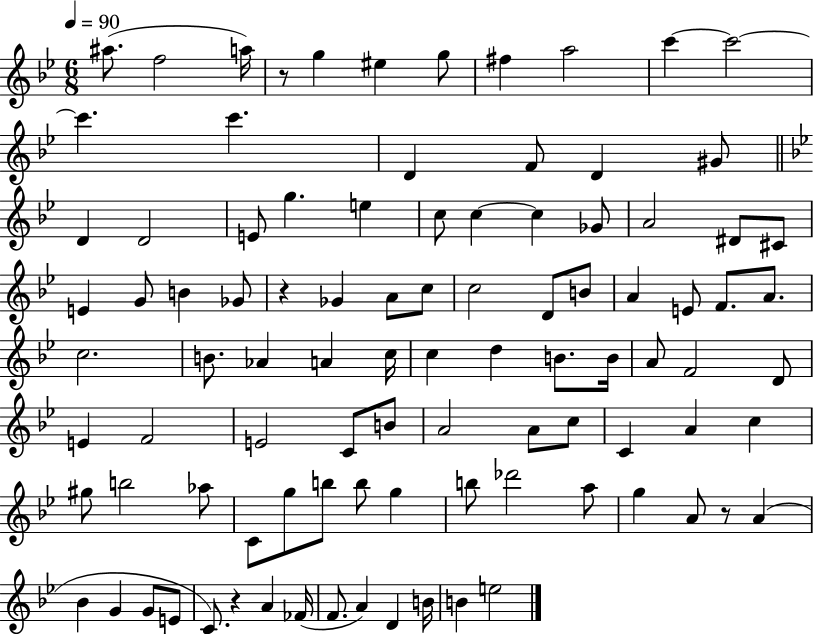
A#5/e. F5/h A5/s R/e G5/q E#5/q G5/e F#5/q A5/h C6/q C6/h C6/q. C6/q. D4/q F4/e D4/q G#4/e D4/q D4/h E4/e G5/q. E5/q C5/e C5/q C5/q Gb4/e A4/h D#4/e C#4/e E4/q G4/e B4/q Gb4/e R/q Gb4/q A4/e C5/e C5/h D4/e B4/e A4/q E4/e F4/e. A4/e. C5/h. B4/e. Ab4/q A4/q C5/s C5/q D5/q B4/e. B4/s A4/e F4/h D4/e E4/q F4/h E4/h C4/e B4/e A4/h A4/e C5/e C4/q A4/q C5/q G#5/e B5/h Ab5/e C4/e G5/e B5/e B5/e G5/q B5/e Db6/h A5/e G5/q A4/e R/e A4/q Bb4/q G4/q G4/e E4/e C4/e. R/q A4/q Fb4/s F4/e. A4/q D4/q B4/s B4/q E5/h